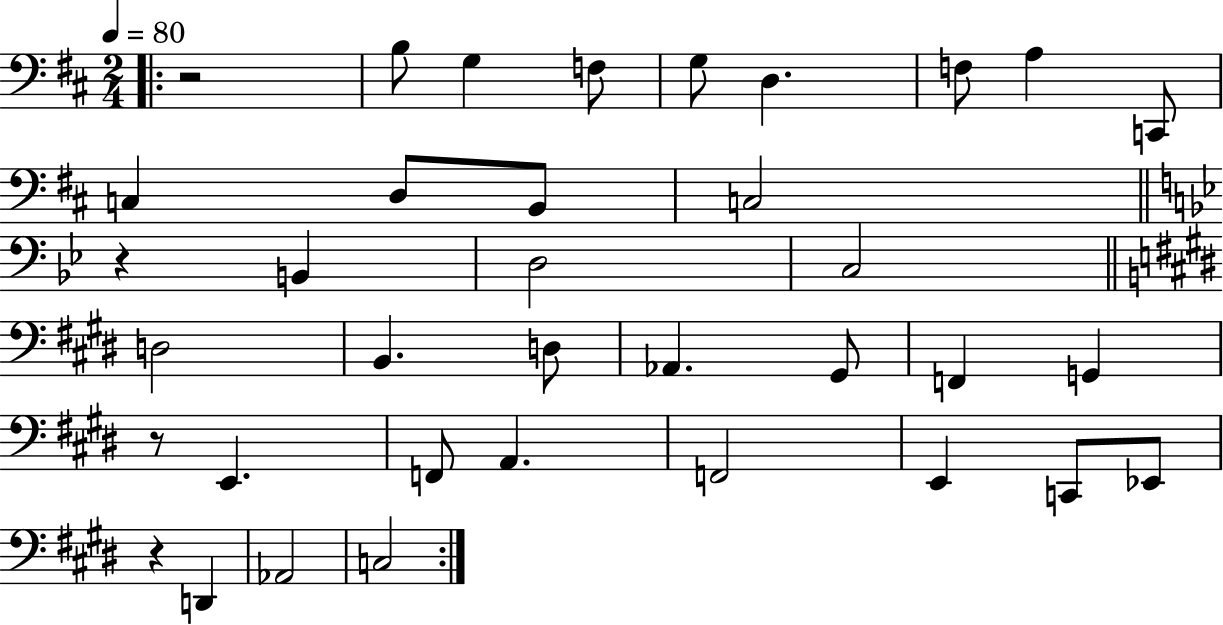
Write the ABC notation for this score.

X:1
T:
M:2/4
L:1/8
Q:1/4=80
K:D clef=bass
|: z4 | B, G,2 =F, | G, D,3 | =F, A,2 =C,, |
=C,2 D, B,, | =C,4 ||
K:Gm clef=bass
z2 =B,,2 | D,4 | C,4 ||
K:E clef=bass
=D,4 | B,,3 =D, | _A,,3 G,, | =F,,2 =G,,2 |
z E,,3 | =F,, A,,3 | =F,,4 | E,,2 =C,, _E,, |
z2 =D,,2 | _A,,4 | =C,4 :|